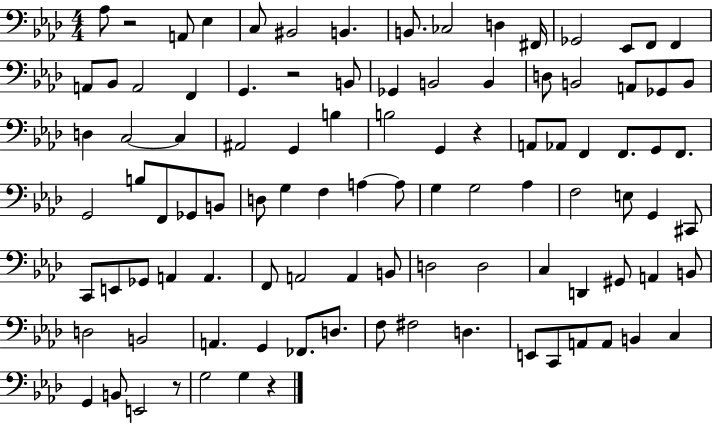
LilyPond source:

{
  \clef bass
  \numericTimeSignature
  \time 4/4
  \key aes \major
  aes8 r2 a,8 ees4 | c8 bis,2 b,4. | b,8. ces2 d4 fis,16 | ges,2 ees,8 f,8 f,4 | \break a,8 bes,8 a,2 f,4 | g,4. r2 b,8 | ges,4 b,2 b,4 | d8 b,2 a,8 ges,8 b,8 | \break d4 c2~ c4 | ais,2 g,4 b4 | b2 g,4 r4 | a,8 aes,8 f,4 f,8. g,8 f,8. | \break g,2 b8 f,8 ges,8 b,8 | d8 g4 f4 a4~ a8 | g4 g2 aes4 | f2 e8 g,4 cis,8 | \break c,8 e,8 ges,8 a,4 a,4. | f,8 a,2 a,4 b,8 | d2 d2 | c4 d,4 gis,8 a,4 b,8 | \break d2 b,2 | a,4. g,4 fes,8. d8. | f8 fis2 d4. | e,8 c,8 a,8 a,8 b,4 c4 | \break g,4 b,8 e,2 r8 | g2 g4 r4 | \bar "|."
}